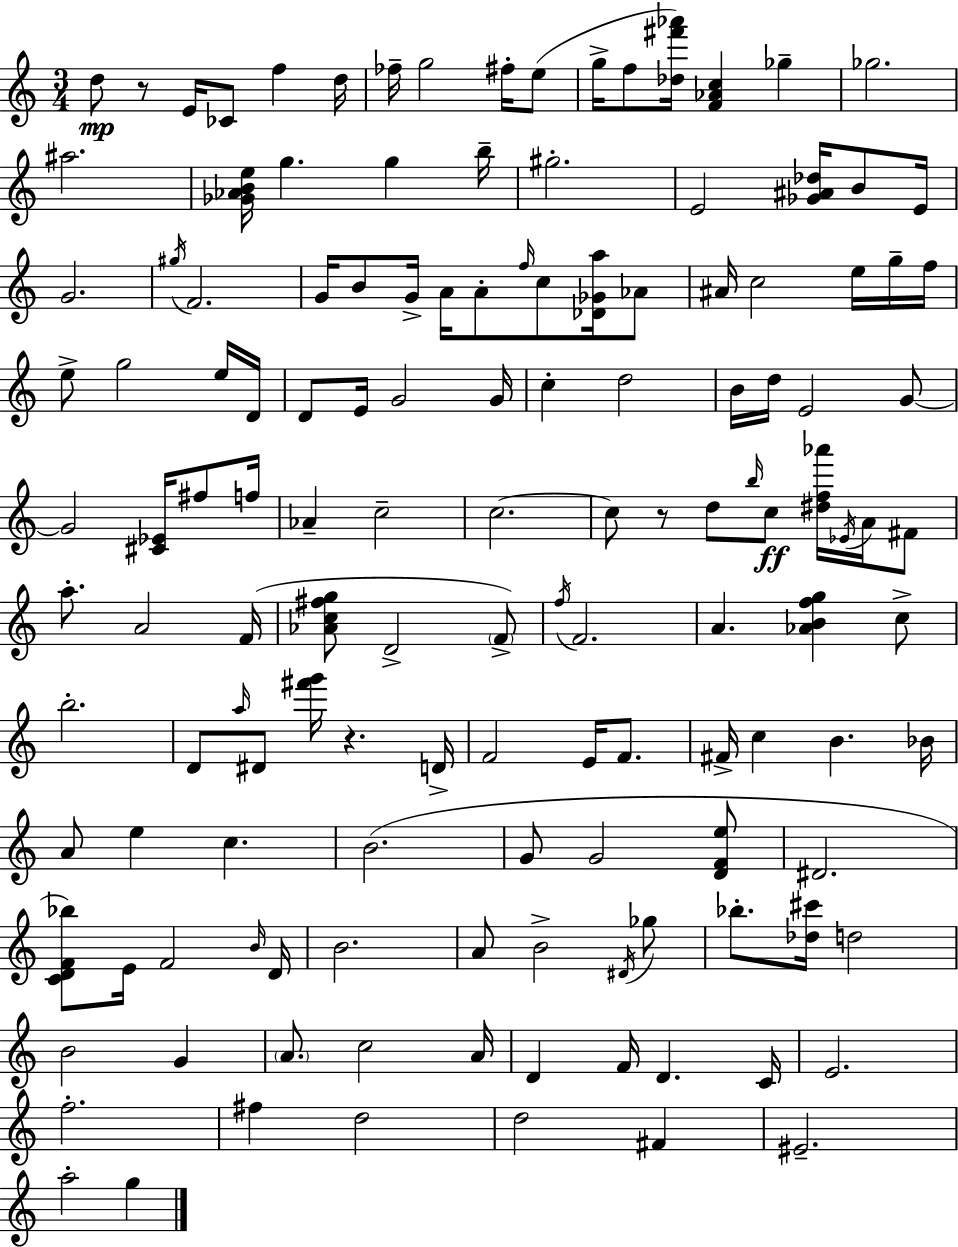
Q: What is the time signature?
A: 3/4